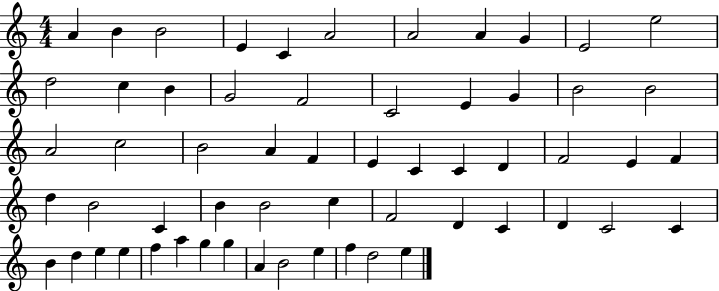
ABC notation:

X:1
T:
M:4/4
L:1/8
K:C
A2 B2 B4 | E2 C2 A4 | A4 A2 G2 | E4 e4 |
d4 c2 B2 | G4 F4 | C4 E2 G2 | B4 B4 |
A4 c4 | B4 A2 F2 | E2 C2 C2 D2 | F4 E2 F2 |
d2 B4 C2 | B2 B4 c2 | F4 D2 C2 | D2 C4 C2 |
B2 d2 e2 e2 | f2 a2 g2 g2 | A2 B4 e2 | f2 d4 e2 |]